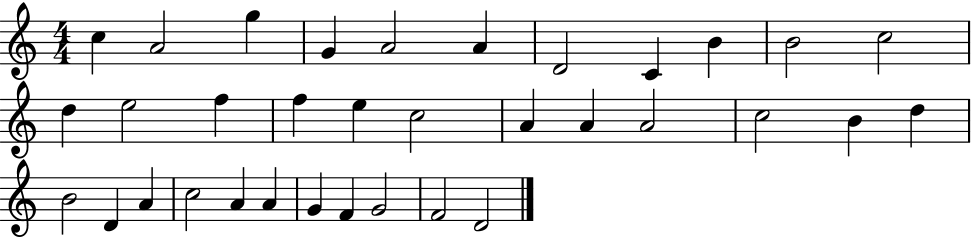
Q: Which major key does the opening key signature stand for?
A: C major